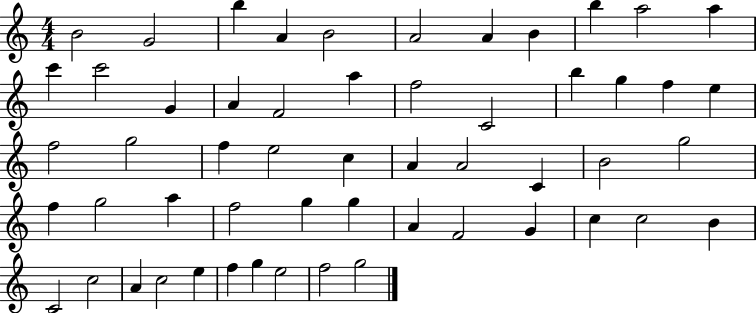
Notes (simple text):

B4/h G4/h B5/q A4/q B4/h A4/h A4/q B4/q B5/q A5/h A5/q C6/q C6/h G4/q A4/q F4/h A5/q F5/h C4/h B5/q G5/q F5/q E5/q F5/h G5/h F5/q E5/h C5/q A4/q A4/h C4/q B4/h G5/h F5/q G5/h A5/q F5/h G5/q G5/q A4/q F4/h G4/q C5/q C5/h B4/q C4/h C5/h A4/q C5/h E5/q F5/q G5/q E5/h F5/h G5/h